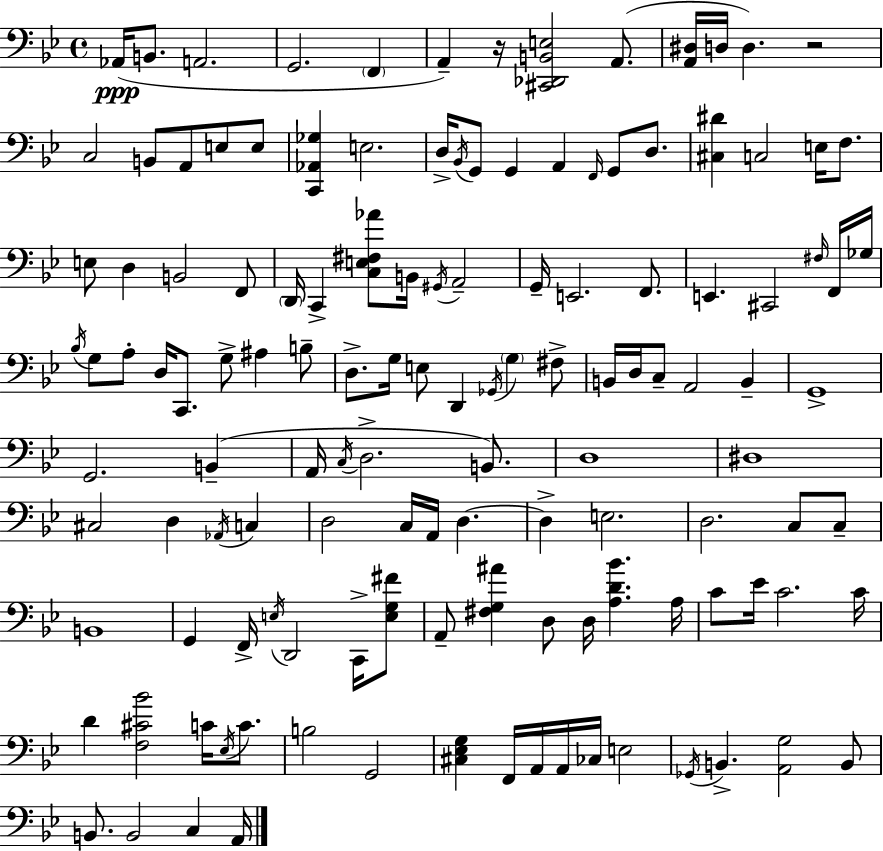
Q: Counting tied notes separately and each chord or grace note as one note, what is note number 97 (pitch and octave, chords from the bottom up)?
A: [E3,G3,F#4]